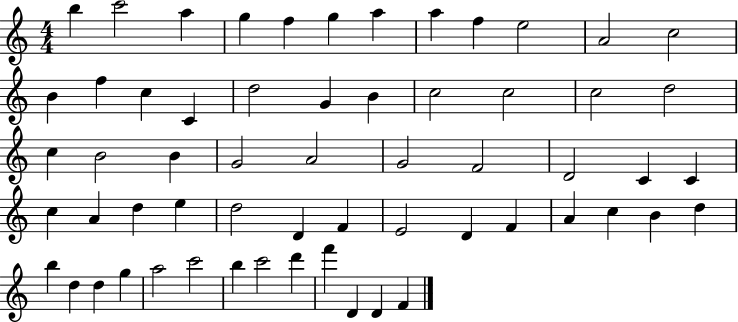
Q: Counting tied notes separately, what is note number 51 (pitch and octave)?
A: G5